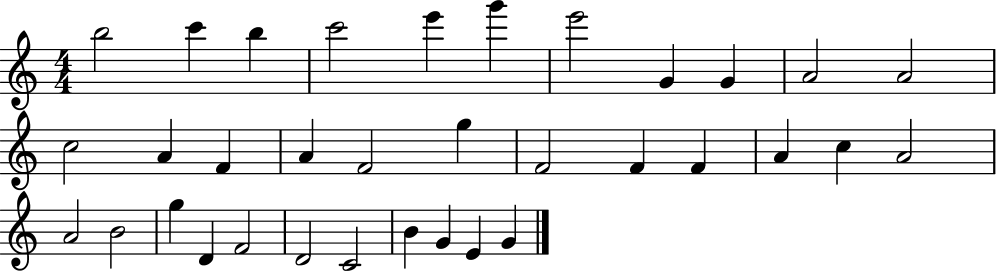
B5/h C6/q B5/q C6/h E6/q G6/q E6/h G4/q G4/q A4/h A4/h C5/h A4/q F4/q A4/q F4/h G5/q F4/h F4/q F4/q A4/q C5/q A4/h A4/h B4/h G5/q D4/q F4/h D4/h C4/h B4/q G4/q E4/q G4/q